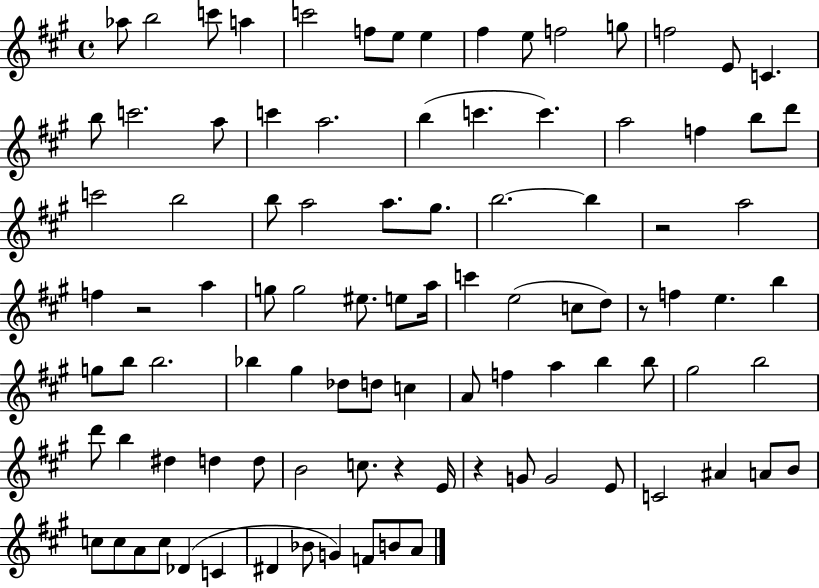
X:1
T:
M:C
L:1/8
K:A
_a b4 =c' =a2 | =c'4 =f e e2 | f2 e =f4 =g | =f4 E =C3 |
b =c'6 a | =c'2 a6 | (b2 =c'3 =c'3) | a4 =f2 b d' |
=c'4 b4 | b a4 a3/2 g3/2 | b6- b2 | z4 a4 |
=f2 z4 a2 | =g =g4 ^e3/2 =e a/2 | =c'2 (e4 =c d) | z =f2 e3 b2 |
=g b b6 | _b2 g2 _d =d =c2 | A =f2 a2 b2 b | g4 b4 |
d' b2 ^d2 =d2 =d | B4 =c3/2 z2 E/2 | z2 =G =G4 E | =C4 ^A2 =A B |
=c =c A =c (_D2 =C2 | ^D2 _B =G2) =F =B A |]